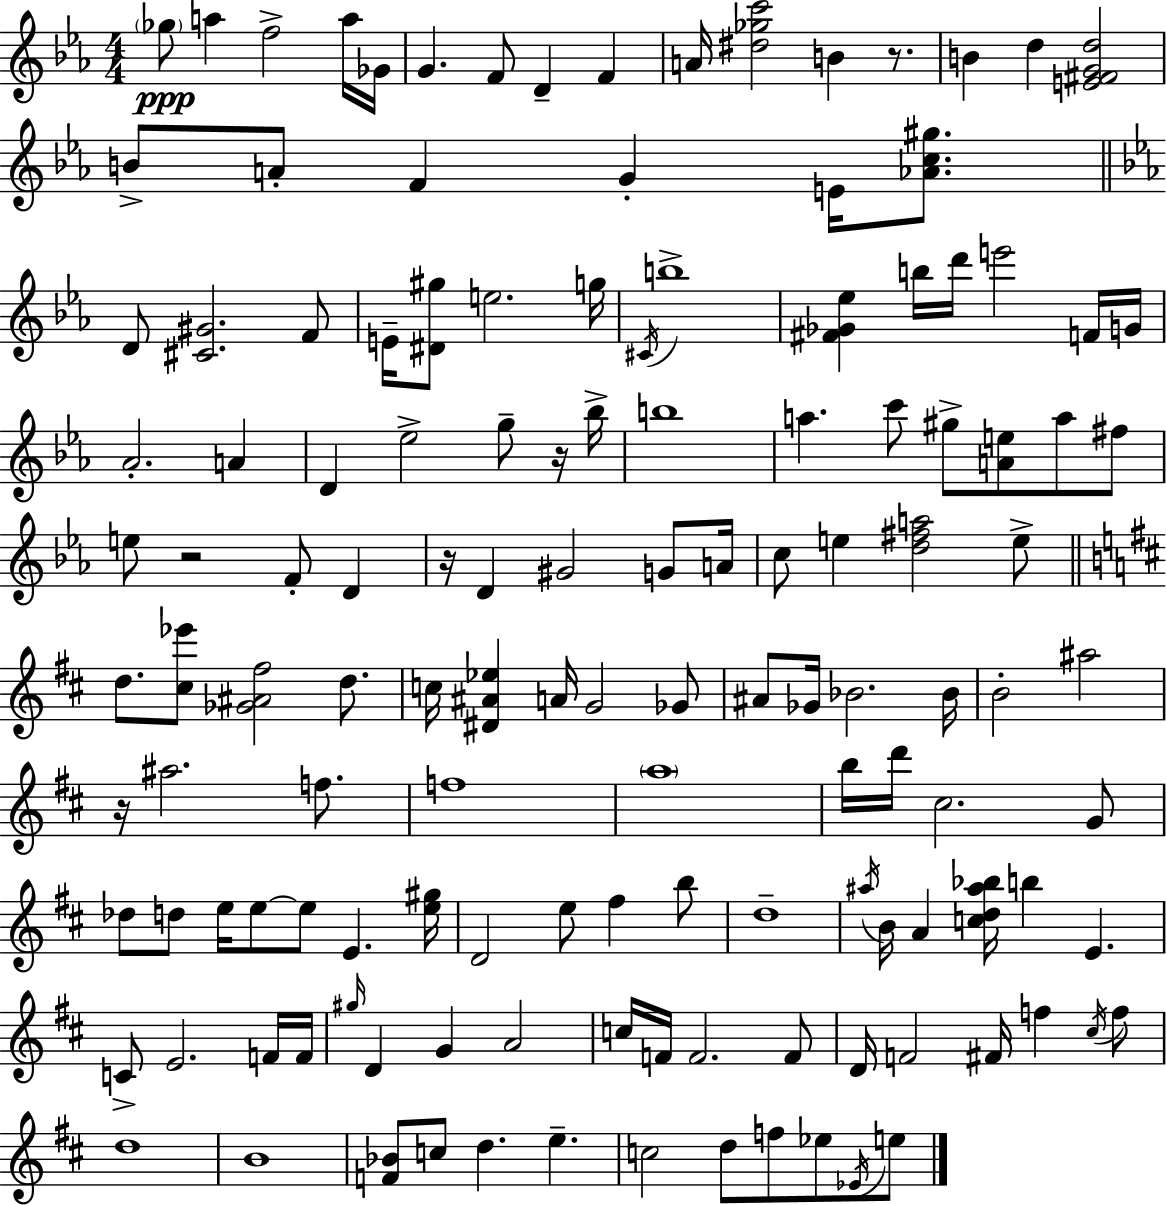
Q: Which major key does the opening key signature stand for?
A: Eb major